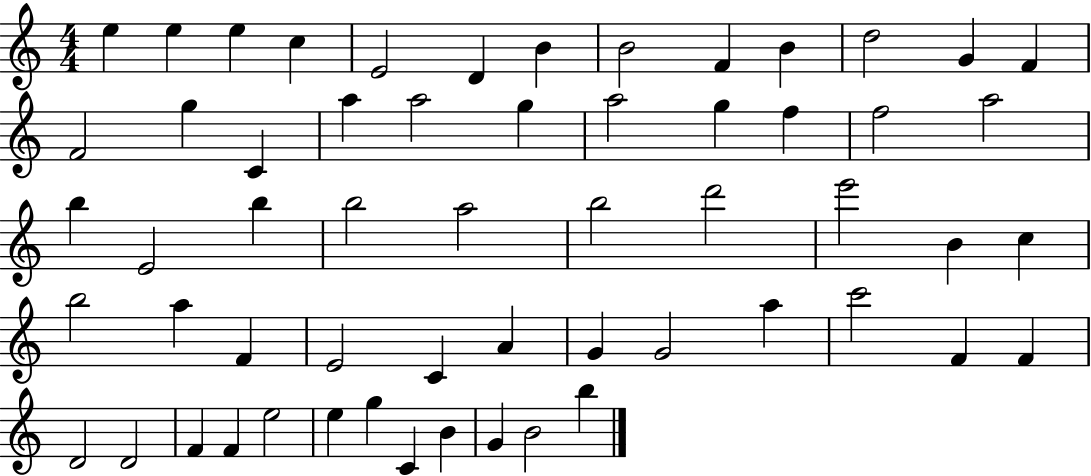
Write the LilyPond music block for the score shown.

{
  \clef treble
  \numericTimeSignature
  \time 4/4
  \key c \major
  e''4 e''4 e''4 c''4 | e'2 d'4 b'4 | b'2 f'4 b'4 | d''2 g'4 f'4 | \break f'2 g''4 c'4 | a''4 a''2 g''4 | a''2 g''4 f''4 | f''2 a''2 | \break b''4 e'2 b''4 | b''2 a''2 | b''2 d'''2 | e'''2 b'4 c''4 | \break b''2 a''4 f'4 | e'2 c'4 a'4 | g'4 g'2 a''4 | c'''2 f'4 f'4 | \break d'2 d'2 | f'4 f'4 e''2 | e''4 g''4 c'4 b'4 | g'4 b'2 b''4 | \break \bar "|."
}